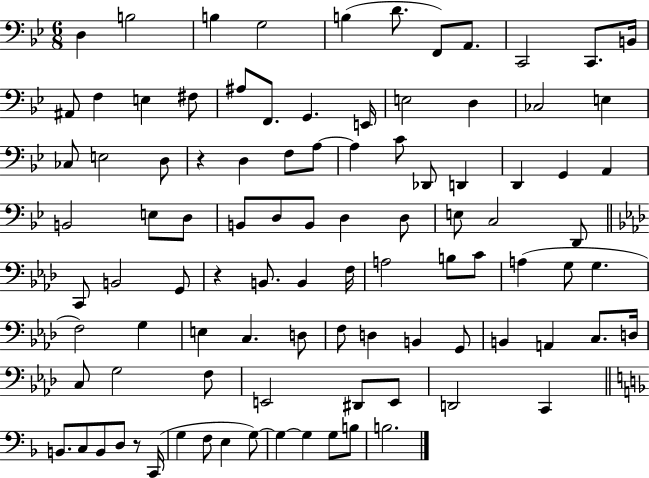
X:1
T:
M:6/8
L:1/8
K:Bb clef=bass
D,2 =B,4 | =B,2 G,4 | (=B,2 D3/2 F,,) A,,3/2 | C,,4 C,,3/2 =B,,/2 |
^A,, F,2 =E,2 ^F, | ^A, F,,3/2 G,,3 =E,,/2 | =E,4 D,2 | _C,4 =E,2 |
_C, =E,4 D, | z2 D,2 F, A,- | A,2 C _D,, =D,,2 | D,,2 G,,2 A,,2 |
=B,,4 =E, D, | =B,, D, =B,, D,2 D, | =E, C,4 D,, ||
K:Ab clef=bass
C,, =B,,4 G,, | z2 =B,,3/2 =B,,2 F,/2 | =A,4 =B, C | (=A,2 G, G,3 |
F,4) G,2 | =E,2 C,3 =D, | F, =D,2 =B,,2 G,, | =B,,2 =A,,2 C,3/2 =D,/2 |
C, G,4 F, | =E,,4 ^D,, =E,, | =D,,4 C,,2 ||
K:Dm clef=bass
=B,,3/2 C, =B,, D, z (C,,/2 | G,2 F, E,2 G,-) | G,2- G,2 G, =B, | =B,6 |]